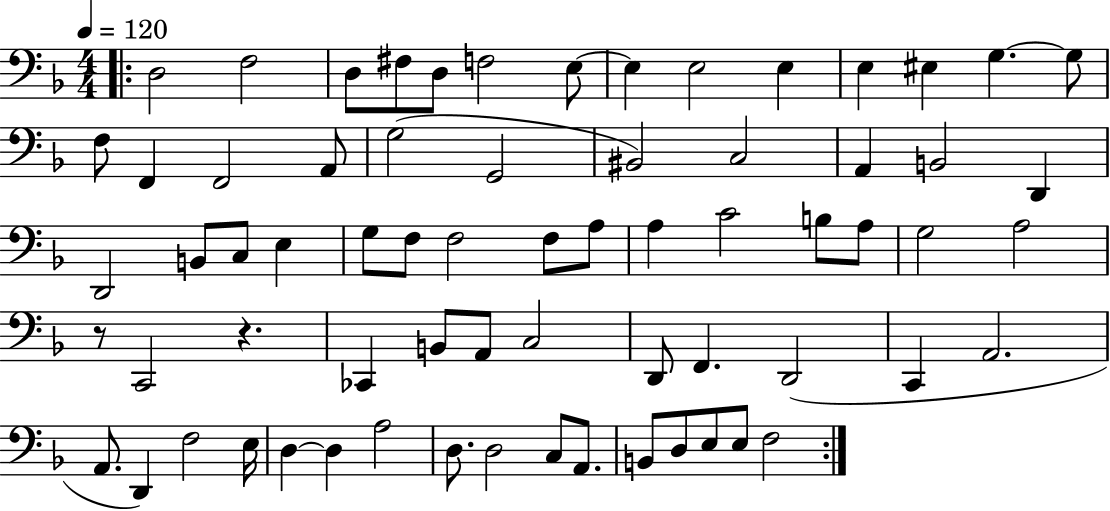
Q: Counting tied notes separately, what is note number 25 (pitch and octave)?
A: D2